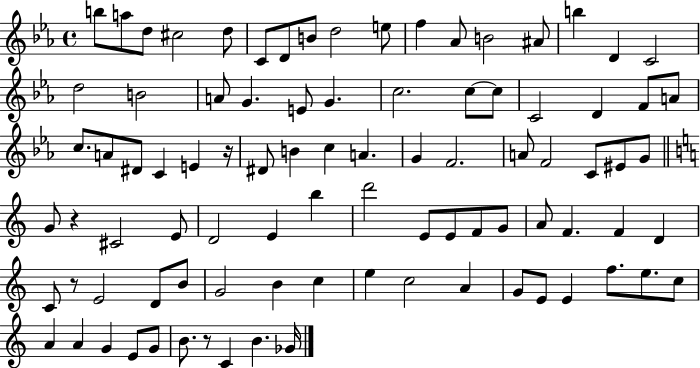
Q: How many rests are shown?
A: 4